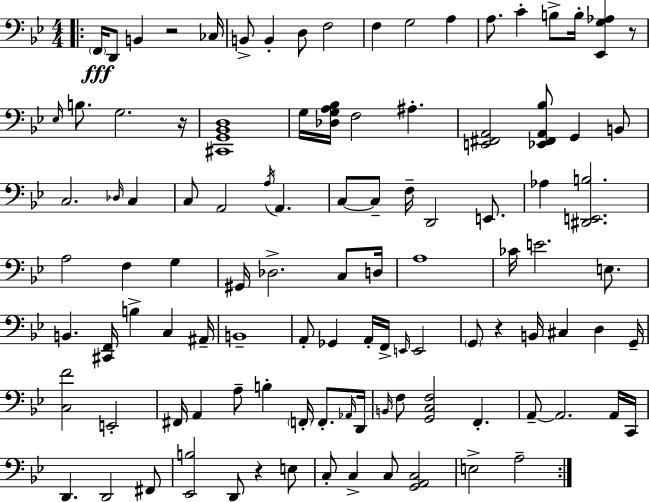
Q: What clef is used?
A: bass